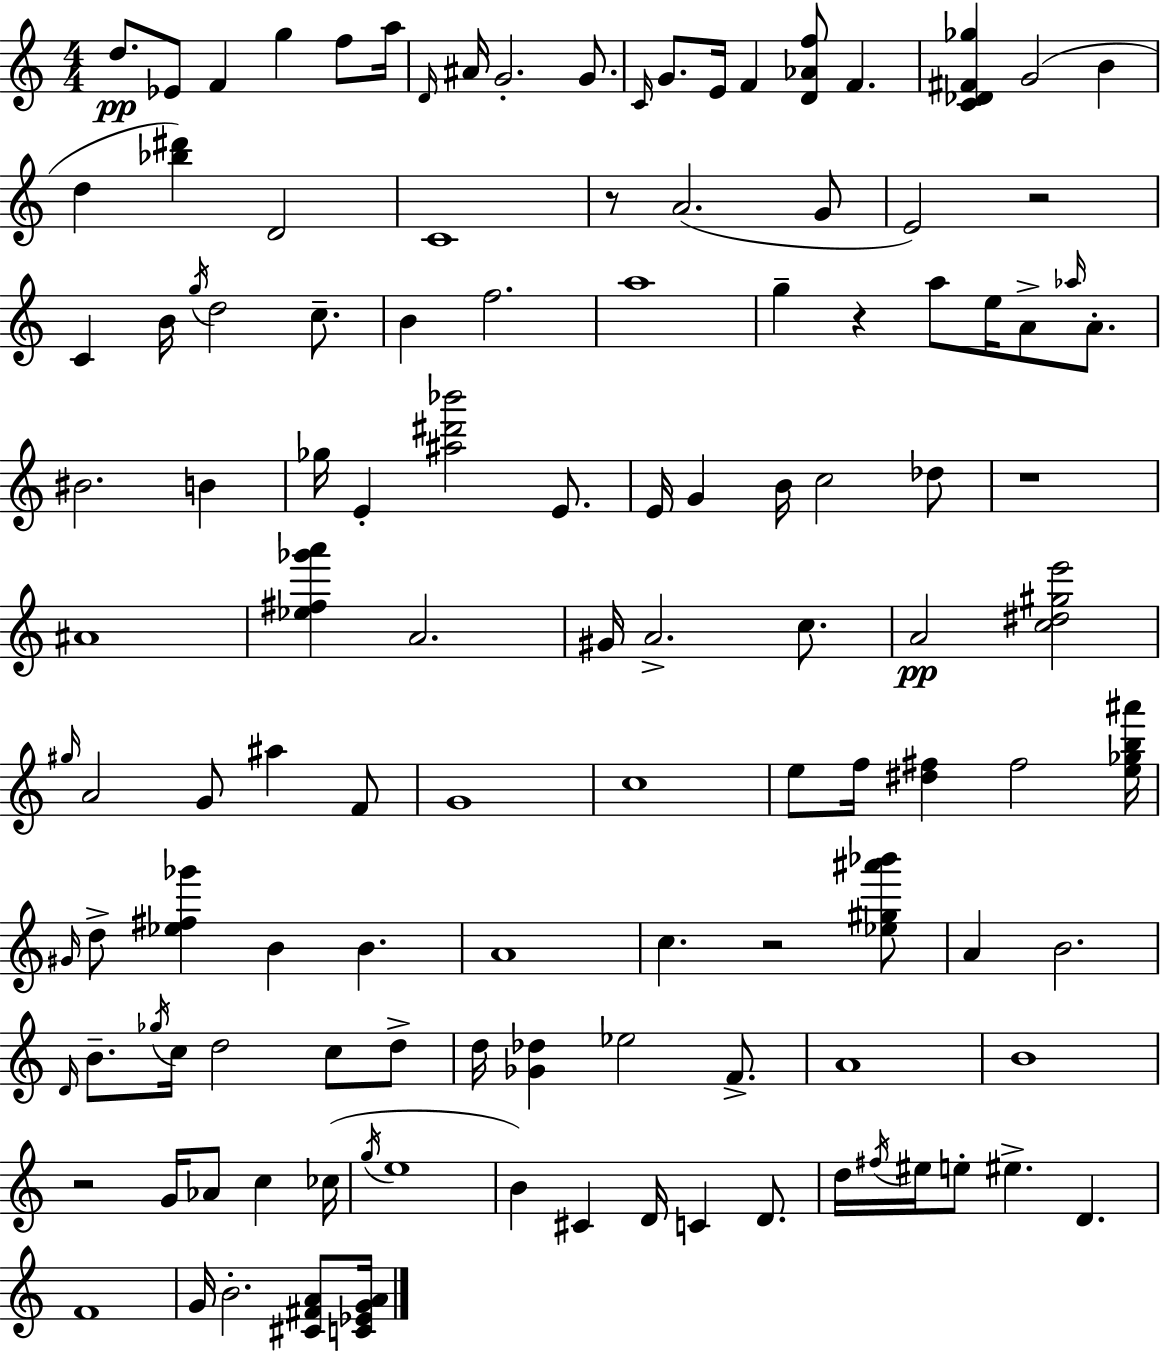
X:1
T:
M:4/4
L:1/8
K:C
!pp!d3/2 _E F2 g2 f a/2 | {D/2} ^A/2 .G6 G3/2 | {C/2} G3/2 E/2 F2 [D_Af] F3 | [C_D^F_g]2 (=G4 B2 |
d2 [_b^d']2) =D4 | C8 | z (A6 G | E4) z4 |
C2 B/2 {/g/2} d4 !tenuto!c3/2 | B2 f6 | a8 | !tenuto!g2 z2 a e/2 !accent!A {_a/2} .=A3/2 |
^B6 =B2 | _g/2 .E2 [^a^d'_b']4 E3/2 | E/2 G2 B/2 c4 _d | z8 |
^A8 | [_e^f_g'a']2 A6 | ^G/2 !accent!A6 c3/2 | !pp!A4 [c^d^ge']4 |
{^g/2} A4 =G ^a2 F | G8 | c8 | e f/2 [^d^f]2 ^f4 [e_gb^a']/2 |
{^G/2} !accent!d [_e^f_g']2 B2 B3 | A8 | c3 z4 [_e^g^a'_b'] | A2 B6 |
{D/2} !tenuto!B3/2 {/_g/2} c/2 d4 c !accent!d | d/2 [_G_d]2 _e4 !accent!F3/2 | A8 | B8 |
z4 G/2 _A c2 (_c/2 | {/g/2} e8 | B2) ^C2 D/2 =C2 D3/2 | d/2 {/^f/2} ^e/2 .=e !accent!^e3 D3 |
F8 | G/2 .B6 [^C^FA] [=C_EGA]/2 |]